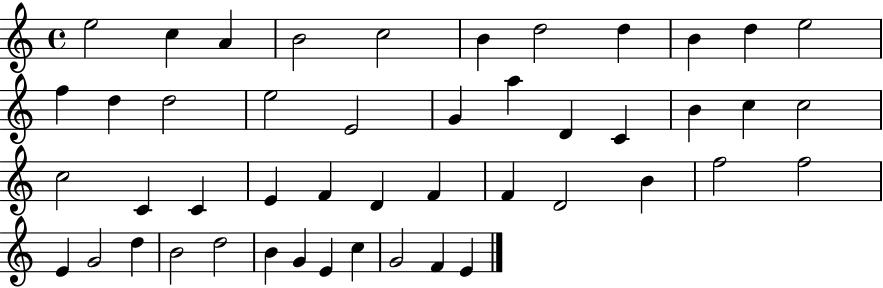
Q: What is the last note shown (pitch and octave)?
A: E4